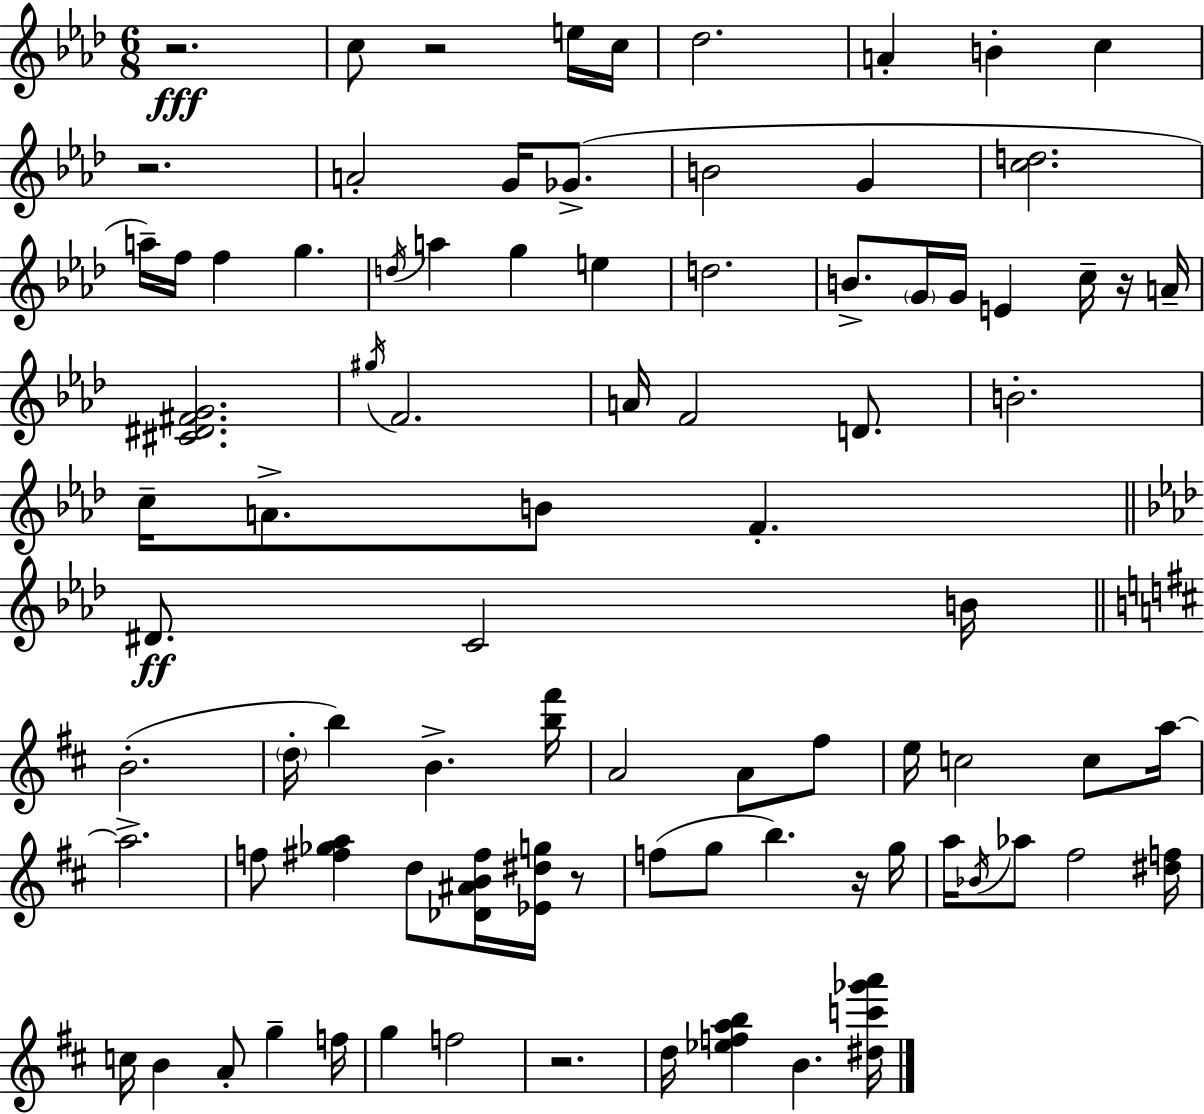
R/h. C5/e R/h E5/s C5/s Db5/h. A4/q B4/q C5/q R/h. A4/h G4/s Gb4/e. B4/h G4/q [C5,D5]/h. A5/s F5/s F5/q G5/q. {D5/s} A5/q G5/q E5/q D5/h. B4/e. G4/s G4/s E4/q C5/s R/s A4/s [C#4,D#4,F#4,G4]/h. {G#5/s} F4/h. A4/s F4/h D4/e. B4/h. C5/s A4/e. B4/e F4/q. D#4/e. C4/h B4/s B4/h. D5/s B5/q B4/q. [B5,F#6]/s A4/h A4/e F#5/e E5/s C5/h C5/e A5/s A5/h. F5/e [F#5,Gb5,A5]/q D5/e [Db4,A#4,B4,F#5]/s [Eb4,D#5,G5]/s R/e F5/e G5/e B5/q. R/s G5/s A5/s {Bb4/s} Ab5/e F#5/h [D#5,F5]/s C5/s B4/q A4/e G5/q F5/s G5/q F5/h R/h. D5/s [Eb5,F5,A5,B5]/q B4/q. [D#5,C6,Gb6,A6]/s